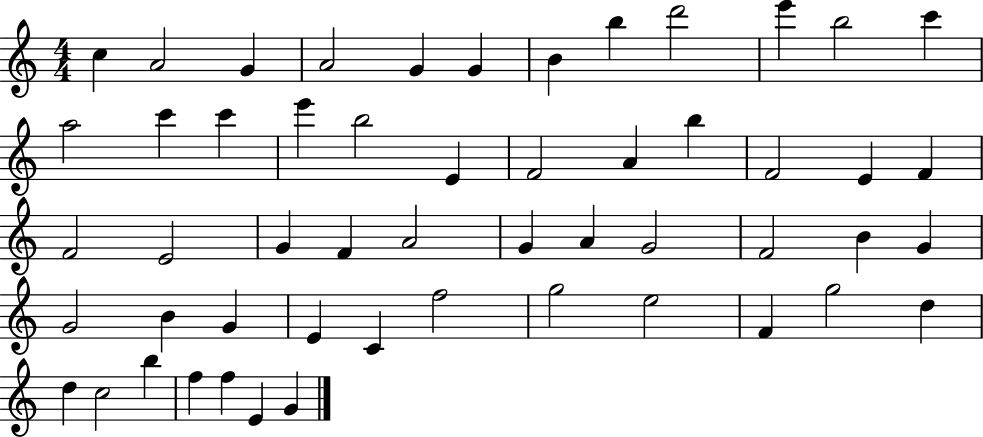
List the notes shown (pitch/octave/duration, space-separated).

C5/q A4/h G4/q A4/h G4/q G4/q B4/q B5/q D6/h E6/q B5/h C6/q A5/h C6/q C6/q E6/q B5/h E4/q F4/h A4/q B5/q F4/h E4/q F4/q F4/h E4/h G4/q F4/q A4/h G4/q A4/q G4/h F4/h B4/q G4/q G4/h B4/q G4/q E4/q C4/q F5/h G5/h E5/h F4/q G5/h D5/q D5/q C5/h B5/q F5/q F5/q E4/q G4/q